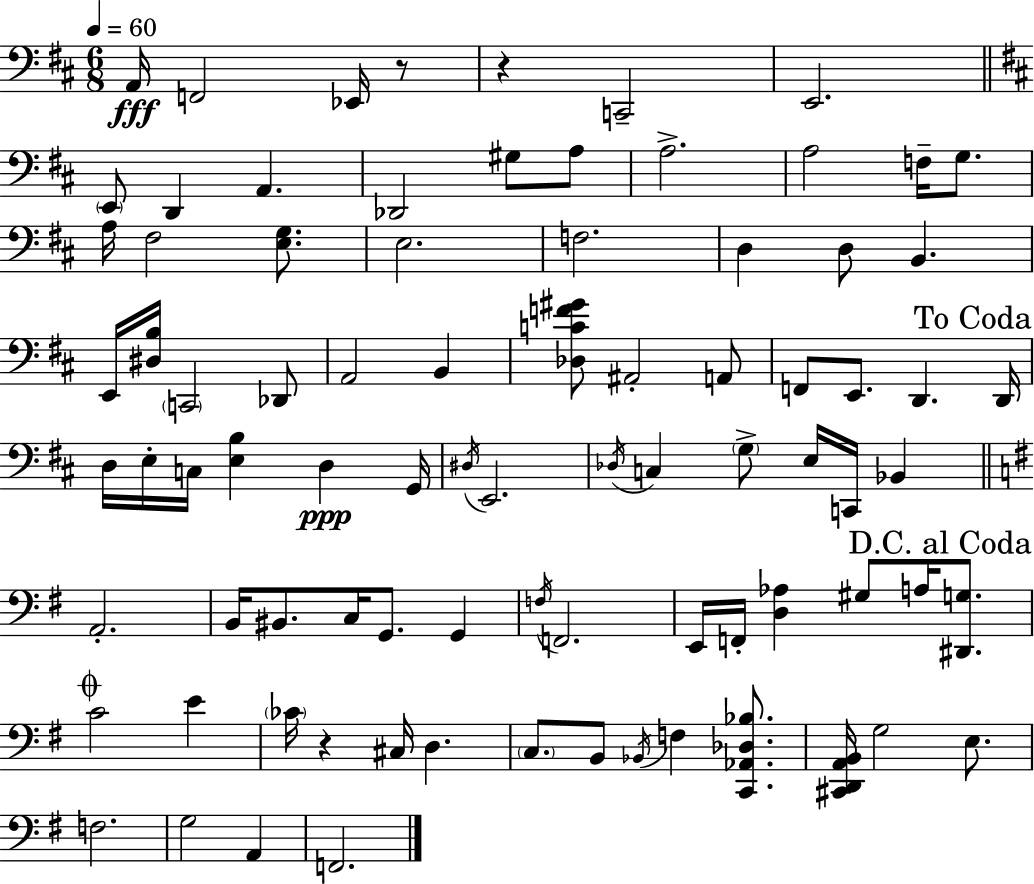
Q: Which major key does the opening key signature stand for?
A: D major